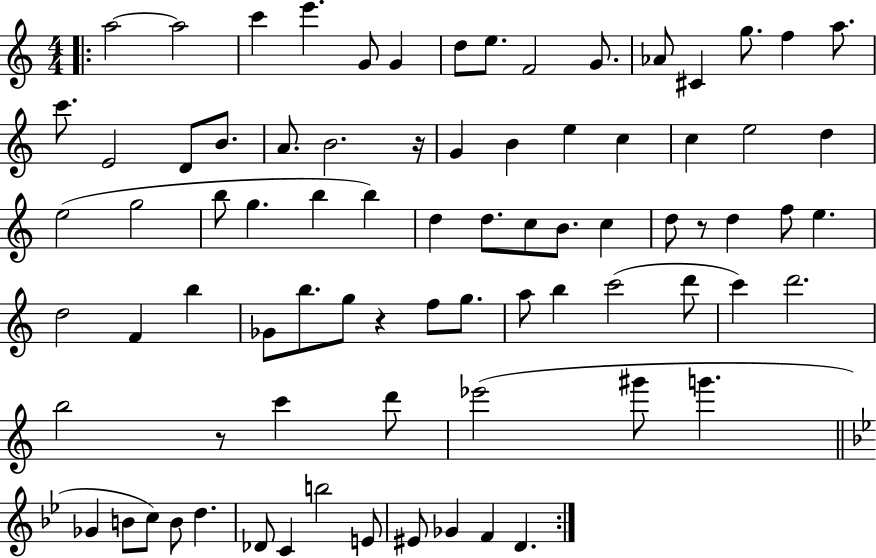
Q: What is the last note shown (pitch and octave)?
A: D4